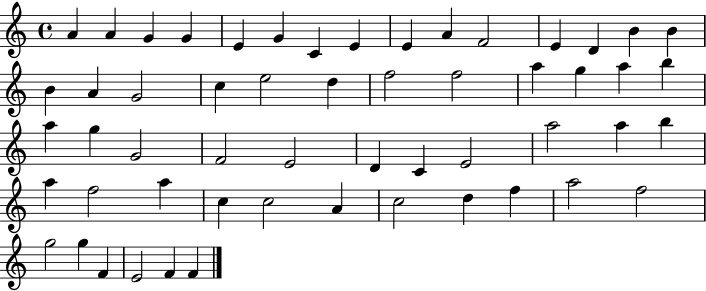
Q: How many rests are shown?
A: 0